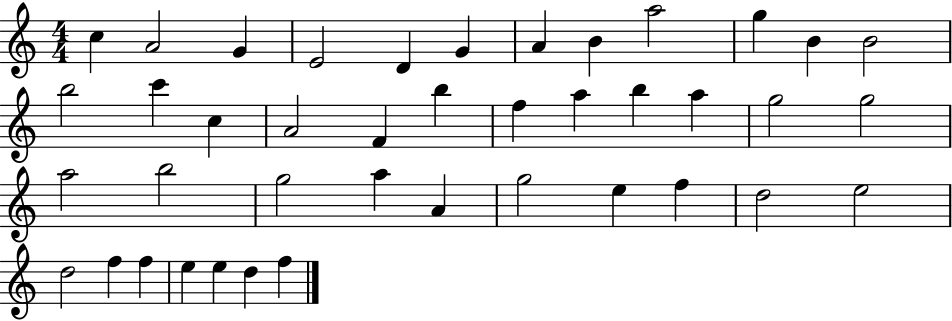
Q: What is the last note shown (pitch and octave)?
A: F5